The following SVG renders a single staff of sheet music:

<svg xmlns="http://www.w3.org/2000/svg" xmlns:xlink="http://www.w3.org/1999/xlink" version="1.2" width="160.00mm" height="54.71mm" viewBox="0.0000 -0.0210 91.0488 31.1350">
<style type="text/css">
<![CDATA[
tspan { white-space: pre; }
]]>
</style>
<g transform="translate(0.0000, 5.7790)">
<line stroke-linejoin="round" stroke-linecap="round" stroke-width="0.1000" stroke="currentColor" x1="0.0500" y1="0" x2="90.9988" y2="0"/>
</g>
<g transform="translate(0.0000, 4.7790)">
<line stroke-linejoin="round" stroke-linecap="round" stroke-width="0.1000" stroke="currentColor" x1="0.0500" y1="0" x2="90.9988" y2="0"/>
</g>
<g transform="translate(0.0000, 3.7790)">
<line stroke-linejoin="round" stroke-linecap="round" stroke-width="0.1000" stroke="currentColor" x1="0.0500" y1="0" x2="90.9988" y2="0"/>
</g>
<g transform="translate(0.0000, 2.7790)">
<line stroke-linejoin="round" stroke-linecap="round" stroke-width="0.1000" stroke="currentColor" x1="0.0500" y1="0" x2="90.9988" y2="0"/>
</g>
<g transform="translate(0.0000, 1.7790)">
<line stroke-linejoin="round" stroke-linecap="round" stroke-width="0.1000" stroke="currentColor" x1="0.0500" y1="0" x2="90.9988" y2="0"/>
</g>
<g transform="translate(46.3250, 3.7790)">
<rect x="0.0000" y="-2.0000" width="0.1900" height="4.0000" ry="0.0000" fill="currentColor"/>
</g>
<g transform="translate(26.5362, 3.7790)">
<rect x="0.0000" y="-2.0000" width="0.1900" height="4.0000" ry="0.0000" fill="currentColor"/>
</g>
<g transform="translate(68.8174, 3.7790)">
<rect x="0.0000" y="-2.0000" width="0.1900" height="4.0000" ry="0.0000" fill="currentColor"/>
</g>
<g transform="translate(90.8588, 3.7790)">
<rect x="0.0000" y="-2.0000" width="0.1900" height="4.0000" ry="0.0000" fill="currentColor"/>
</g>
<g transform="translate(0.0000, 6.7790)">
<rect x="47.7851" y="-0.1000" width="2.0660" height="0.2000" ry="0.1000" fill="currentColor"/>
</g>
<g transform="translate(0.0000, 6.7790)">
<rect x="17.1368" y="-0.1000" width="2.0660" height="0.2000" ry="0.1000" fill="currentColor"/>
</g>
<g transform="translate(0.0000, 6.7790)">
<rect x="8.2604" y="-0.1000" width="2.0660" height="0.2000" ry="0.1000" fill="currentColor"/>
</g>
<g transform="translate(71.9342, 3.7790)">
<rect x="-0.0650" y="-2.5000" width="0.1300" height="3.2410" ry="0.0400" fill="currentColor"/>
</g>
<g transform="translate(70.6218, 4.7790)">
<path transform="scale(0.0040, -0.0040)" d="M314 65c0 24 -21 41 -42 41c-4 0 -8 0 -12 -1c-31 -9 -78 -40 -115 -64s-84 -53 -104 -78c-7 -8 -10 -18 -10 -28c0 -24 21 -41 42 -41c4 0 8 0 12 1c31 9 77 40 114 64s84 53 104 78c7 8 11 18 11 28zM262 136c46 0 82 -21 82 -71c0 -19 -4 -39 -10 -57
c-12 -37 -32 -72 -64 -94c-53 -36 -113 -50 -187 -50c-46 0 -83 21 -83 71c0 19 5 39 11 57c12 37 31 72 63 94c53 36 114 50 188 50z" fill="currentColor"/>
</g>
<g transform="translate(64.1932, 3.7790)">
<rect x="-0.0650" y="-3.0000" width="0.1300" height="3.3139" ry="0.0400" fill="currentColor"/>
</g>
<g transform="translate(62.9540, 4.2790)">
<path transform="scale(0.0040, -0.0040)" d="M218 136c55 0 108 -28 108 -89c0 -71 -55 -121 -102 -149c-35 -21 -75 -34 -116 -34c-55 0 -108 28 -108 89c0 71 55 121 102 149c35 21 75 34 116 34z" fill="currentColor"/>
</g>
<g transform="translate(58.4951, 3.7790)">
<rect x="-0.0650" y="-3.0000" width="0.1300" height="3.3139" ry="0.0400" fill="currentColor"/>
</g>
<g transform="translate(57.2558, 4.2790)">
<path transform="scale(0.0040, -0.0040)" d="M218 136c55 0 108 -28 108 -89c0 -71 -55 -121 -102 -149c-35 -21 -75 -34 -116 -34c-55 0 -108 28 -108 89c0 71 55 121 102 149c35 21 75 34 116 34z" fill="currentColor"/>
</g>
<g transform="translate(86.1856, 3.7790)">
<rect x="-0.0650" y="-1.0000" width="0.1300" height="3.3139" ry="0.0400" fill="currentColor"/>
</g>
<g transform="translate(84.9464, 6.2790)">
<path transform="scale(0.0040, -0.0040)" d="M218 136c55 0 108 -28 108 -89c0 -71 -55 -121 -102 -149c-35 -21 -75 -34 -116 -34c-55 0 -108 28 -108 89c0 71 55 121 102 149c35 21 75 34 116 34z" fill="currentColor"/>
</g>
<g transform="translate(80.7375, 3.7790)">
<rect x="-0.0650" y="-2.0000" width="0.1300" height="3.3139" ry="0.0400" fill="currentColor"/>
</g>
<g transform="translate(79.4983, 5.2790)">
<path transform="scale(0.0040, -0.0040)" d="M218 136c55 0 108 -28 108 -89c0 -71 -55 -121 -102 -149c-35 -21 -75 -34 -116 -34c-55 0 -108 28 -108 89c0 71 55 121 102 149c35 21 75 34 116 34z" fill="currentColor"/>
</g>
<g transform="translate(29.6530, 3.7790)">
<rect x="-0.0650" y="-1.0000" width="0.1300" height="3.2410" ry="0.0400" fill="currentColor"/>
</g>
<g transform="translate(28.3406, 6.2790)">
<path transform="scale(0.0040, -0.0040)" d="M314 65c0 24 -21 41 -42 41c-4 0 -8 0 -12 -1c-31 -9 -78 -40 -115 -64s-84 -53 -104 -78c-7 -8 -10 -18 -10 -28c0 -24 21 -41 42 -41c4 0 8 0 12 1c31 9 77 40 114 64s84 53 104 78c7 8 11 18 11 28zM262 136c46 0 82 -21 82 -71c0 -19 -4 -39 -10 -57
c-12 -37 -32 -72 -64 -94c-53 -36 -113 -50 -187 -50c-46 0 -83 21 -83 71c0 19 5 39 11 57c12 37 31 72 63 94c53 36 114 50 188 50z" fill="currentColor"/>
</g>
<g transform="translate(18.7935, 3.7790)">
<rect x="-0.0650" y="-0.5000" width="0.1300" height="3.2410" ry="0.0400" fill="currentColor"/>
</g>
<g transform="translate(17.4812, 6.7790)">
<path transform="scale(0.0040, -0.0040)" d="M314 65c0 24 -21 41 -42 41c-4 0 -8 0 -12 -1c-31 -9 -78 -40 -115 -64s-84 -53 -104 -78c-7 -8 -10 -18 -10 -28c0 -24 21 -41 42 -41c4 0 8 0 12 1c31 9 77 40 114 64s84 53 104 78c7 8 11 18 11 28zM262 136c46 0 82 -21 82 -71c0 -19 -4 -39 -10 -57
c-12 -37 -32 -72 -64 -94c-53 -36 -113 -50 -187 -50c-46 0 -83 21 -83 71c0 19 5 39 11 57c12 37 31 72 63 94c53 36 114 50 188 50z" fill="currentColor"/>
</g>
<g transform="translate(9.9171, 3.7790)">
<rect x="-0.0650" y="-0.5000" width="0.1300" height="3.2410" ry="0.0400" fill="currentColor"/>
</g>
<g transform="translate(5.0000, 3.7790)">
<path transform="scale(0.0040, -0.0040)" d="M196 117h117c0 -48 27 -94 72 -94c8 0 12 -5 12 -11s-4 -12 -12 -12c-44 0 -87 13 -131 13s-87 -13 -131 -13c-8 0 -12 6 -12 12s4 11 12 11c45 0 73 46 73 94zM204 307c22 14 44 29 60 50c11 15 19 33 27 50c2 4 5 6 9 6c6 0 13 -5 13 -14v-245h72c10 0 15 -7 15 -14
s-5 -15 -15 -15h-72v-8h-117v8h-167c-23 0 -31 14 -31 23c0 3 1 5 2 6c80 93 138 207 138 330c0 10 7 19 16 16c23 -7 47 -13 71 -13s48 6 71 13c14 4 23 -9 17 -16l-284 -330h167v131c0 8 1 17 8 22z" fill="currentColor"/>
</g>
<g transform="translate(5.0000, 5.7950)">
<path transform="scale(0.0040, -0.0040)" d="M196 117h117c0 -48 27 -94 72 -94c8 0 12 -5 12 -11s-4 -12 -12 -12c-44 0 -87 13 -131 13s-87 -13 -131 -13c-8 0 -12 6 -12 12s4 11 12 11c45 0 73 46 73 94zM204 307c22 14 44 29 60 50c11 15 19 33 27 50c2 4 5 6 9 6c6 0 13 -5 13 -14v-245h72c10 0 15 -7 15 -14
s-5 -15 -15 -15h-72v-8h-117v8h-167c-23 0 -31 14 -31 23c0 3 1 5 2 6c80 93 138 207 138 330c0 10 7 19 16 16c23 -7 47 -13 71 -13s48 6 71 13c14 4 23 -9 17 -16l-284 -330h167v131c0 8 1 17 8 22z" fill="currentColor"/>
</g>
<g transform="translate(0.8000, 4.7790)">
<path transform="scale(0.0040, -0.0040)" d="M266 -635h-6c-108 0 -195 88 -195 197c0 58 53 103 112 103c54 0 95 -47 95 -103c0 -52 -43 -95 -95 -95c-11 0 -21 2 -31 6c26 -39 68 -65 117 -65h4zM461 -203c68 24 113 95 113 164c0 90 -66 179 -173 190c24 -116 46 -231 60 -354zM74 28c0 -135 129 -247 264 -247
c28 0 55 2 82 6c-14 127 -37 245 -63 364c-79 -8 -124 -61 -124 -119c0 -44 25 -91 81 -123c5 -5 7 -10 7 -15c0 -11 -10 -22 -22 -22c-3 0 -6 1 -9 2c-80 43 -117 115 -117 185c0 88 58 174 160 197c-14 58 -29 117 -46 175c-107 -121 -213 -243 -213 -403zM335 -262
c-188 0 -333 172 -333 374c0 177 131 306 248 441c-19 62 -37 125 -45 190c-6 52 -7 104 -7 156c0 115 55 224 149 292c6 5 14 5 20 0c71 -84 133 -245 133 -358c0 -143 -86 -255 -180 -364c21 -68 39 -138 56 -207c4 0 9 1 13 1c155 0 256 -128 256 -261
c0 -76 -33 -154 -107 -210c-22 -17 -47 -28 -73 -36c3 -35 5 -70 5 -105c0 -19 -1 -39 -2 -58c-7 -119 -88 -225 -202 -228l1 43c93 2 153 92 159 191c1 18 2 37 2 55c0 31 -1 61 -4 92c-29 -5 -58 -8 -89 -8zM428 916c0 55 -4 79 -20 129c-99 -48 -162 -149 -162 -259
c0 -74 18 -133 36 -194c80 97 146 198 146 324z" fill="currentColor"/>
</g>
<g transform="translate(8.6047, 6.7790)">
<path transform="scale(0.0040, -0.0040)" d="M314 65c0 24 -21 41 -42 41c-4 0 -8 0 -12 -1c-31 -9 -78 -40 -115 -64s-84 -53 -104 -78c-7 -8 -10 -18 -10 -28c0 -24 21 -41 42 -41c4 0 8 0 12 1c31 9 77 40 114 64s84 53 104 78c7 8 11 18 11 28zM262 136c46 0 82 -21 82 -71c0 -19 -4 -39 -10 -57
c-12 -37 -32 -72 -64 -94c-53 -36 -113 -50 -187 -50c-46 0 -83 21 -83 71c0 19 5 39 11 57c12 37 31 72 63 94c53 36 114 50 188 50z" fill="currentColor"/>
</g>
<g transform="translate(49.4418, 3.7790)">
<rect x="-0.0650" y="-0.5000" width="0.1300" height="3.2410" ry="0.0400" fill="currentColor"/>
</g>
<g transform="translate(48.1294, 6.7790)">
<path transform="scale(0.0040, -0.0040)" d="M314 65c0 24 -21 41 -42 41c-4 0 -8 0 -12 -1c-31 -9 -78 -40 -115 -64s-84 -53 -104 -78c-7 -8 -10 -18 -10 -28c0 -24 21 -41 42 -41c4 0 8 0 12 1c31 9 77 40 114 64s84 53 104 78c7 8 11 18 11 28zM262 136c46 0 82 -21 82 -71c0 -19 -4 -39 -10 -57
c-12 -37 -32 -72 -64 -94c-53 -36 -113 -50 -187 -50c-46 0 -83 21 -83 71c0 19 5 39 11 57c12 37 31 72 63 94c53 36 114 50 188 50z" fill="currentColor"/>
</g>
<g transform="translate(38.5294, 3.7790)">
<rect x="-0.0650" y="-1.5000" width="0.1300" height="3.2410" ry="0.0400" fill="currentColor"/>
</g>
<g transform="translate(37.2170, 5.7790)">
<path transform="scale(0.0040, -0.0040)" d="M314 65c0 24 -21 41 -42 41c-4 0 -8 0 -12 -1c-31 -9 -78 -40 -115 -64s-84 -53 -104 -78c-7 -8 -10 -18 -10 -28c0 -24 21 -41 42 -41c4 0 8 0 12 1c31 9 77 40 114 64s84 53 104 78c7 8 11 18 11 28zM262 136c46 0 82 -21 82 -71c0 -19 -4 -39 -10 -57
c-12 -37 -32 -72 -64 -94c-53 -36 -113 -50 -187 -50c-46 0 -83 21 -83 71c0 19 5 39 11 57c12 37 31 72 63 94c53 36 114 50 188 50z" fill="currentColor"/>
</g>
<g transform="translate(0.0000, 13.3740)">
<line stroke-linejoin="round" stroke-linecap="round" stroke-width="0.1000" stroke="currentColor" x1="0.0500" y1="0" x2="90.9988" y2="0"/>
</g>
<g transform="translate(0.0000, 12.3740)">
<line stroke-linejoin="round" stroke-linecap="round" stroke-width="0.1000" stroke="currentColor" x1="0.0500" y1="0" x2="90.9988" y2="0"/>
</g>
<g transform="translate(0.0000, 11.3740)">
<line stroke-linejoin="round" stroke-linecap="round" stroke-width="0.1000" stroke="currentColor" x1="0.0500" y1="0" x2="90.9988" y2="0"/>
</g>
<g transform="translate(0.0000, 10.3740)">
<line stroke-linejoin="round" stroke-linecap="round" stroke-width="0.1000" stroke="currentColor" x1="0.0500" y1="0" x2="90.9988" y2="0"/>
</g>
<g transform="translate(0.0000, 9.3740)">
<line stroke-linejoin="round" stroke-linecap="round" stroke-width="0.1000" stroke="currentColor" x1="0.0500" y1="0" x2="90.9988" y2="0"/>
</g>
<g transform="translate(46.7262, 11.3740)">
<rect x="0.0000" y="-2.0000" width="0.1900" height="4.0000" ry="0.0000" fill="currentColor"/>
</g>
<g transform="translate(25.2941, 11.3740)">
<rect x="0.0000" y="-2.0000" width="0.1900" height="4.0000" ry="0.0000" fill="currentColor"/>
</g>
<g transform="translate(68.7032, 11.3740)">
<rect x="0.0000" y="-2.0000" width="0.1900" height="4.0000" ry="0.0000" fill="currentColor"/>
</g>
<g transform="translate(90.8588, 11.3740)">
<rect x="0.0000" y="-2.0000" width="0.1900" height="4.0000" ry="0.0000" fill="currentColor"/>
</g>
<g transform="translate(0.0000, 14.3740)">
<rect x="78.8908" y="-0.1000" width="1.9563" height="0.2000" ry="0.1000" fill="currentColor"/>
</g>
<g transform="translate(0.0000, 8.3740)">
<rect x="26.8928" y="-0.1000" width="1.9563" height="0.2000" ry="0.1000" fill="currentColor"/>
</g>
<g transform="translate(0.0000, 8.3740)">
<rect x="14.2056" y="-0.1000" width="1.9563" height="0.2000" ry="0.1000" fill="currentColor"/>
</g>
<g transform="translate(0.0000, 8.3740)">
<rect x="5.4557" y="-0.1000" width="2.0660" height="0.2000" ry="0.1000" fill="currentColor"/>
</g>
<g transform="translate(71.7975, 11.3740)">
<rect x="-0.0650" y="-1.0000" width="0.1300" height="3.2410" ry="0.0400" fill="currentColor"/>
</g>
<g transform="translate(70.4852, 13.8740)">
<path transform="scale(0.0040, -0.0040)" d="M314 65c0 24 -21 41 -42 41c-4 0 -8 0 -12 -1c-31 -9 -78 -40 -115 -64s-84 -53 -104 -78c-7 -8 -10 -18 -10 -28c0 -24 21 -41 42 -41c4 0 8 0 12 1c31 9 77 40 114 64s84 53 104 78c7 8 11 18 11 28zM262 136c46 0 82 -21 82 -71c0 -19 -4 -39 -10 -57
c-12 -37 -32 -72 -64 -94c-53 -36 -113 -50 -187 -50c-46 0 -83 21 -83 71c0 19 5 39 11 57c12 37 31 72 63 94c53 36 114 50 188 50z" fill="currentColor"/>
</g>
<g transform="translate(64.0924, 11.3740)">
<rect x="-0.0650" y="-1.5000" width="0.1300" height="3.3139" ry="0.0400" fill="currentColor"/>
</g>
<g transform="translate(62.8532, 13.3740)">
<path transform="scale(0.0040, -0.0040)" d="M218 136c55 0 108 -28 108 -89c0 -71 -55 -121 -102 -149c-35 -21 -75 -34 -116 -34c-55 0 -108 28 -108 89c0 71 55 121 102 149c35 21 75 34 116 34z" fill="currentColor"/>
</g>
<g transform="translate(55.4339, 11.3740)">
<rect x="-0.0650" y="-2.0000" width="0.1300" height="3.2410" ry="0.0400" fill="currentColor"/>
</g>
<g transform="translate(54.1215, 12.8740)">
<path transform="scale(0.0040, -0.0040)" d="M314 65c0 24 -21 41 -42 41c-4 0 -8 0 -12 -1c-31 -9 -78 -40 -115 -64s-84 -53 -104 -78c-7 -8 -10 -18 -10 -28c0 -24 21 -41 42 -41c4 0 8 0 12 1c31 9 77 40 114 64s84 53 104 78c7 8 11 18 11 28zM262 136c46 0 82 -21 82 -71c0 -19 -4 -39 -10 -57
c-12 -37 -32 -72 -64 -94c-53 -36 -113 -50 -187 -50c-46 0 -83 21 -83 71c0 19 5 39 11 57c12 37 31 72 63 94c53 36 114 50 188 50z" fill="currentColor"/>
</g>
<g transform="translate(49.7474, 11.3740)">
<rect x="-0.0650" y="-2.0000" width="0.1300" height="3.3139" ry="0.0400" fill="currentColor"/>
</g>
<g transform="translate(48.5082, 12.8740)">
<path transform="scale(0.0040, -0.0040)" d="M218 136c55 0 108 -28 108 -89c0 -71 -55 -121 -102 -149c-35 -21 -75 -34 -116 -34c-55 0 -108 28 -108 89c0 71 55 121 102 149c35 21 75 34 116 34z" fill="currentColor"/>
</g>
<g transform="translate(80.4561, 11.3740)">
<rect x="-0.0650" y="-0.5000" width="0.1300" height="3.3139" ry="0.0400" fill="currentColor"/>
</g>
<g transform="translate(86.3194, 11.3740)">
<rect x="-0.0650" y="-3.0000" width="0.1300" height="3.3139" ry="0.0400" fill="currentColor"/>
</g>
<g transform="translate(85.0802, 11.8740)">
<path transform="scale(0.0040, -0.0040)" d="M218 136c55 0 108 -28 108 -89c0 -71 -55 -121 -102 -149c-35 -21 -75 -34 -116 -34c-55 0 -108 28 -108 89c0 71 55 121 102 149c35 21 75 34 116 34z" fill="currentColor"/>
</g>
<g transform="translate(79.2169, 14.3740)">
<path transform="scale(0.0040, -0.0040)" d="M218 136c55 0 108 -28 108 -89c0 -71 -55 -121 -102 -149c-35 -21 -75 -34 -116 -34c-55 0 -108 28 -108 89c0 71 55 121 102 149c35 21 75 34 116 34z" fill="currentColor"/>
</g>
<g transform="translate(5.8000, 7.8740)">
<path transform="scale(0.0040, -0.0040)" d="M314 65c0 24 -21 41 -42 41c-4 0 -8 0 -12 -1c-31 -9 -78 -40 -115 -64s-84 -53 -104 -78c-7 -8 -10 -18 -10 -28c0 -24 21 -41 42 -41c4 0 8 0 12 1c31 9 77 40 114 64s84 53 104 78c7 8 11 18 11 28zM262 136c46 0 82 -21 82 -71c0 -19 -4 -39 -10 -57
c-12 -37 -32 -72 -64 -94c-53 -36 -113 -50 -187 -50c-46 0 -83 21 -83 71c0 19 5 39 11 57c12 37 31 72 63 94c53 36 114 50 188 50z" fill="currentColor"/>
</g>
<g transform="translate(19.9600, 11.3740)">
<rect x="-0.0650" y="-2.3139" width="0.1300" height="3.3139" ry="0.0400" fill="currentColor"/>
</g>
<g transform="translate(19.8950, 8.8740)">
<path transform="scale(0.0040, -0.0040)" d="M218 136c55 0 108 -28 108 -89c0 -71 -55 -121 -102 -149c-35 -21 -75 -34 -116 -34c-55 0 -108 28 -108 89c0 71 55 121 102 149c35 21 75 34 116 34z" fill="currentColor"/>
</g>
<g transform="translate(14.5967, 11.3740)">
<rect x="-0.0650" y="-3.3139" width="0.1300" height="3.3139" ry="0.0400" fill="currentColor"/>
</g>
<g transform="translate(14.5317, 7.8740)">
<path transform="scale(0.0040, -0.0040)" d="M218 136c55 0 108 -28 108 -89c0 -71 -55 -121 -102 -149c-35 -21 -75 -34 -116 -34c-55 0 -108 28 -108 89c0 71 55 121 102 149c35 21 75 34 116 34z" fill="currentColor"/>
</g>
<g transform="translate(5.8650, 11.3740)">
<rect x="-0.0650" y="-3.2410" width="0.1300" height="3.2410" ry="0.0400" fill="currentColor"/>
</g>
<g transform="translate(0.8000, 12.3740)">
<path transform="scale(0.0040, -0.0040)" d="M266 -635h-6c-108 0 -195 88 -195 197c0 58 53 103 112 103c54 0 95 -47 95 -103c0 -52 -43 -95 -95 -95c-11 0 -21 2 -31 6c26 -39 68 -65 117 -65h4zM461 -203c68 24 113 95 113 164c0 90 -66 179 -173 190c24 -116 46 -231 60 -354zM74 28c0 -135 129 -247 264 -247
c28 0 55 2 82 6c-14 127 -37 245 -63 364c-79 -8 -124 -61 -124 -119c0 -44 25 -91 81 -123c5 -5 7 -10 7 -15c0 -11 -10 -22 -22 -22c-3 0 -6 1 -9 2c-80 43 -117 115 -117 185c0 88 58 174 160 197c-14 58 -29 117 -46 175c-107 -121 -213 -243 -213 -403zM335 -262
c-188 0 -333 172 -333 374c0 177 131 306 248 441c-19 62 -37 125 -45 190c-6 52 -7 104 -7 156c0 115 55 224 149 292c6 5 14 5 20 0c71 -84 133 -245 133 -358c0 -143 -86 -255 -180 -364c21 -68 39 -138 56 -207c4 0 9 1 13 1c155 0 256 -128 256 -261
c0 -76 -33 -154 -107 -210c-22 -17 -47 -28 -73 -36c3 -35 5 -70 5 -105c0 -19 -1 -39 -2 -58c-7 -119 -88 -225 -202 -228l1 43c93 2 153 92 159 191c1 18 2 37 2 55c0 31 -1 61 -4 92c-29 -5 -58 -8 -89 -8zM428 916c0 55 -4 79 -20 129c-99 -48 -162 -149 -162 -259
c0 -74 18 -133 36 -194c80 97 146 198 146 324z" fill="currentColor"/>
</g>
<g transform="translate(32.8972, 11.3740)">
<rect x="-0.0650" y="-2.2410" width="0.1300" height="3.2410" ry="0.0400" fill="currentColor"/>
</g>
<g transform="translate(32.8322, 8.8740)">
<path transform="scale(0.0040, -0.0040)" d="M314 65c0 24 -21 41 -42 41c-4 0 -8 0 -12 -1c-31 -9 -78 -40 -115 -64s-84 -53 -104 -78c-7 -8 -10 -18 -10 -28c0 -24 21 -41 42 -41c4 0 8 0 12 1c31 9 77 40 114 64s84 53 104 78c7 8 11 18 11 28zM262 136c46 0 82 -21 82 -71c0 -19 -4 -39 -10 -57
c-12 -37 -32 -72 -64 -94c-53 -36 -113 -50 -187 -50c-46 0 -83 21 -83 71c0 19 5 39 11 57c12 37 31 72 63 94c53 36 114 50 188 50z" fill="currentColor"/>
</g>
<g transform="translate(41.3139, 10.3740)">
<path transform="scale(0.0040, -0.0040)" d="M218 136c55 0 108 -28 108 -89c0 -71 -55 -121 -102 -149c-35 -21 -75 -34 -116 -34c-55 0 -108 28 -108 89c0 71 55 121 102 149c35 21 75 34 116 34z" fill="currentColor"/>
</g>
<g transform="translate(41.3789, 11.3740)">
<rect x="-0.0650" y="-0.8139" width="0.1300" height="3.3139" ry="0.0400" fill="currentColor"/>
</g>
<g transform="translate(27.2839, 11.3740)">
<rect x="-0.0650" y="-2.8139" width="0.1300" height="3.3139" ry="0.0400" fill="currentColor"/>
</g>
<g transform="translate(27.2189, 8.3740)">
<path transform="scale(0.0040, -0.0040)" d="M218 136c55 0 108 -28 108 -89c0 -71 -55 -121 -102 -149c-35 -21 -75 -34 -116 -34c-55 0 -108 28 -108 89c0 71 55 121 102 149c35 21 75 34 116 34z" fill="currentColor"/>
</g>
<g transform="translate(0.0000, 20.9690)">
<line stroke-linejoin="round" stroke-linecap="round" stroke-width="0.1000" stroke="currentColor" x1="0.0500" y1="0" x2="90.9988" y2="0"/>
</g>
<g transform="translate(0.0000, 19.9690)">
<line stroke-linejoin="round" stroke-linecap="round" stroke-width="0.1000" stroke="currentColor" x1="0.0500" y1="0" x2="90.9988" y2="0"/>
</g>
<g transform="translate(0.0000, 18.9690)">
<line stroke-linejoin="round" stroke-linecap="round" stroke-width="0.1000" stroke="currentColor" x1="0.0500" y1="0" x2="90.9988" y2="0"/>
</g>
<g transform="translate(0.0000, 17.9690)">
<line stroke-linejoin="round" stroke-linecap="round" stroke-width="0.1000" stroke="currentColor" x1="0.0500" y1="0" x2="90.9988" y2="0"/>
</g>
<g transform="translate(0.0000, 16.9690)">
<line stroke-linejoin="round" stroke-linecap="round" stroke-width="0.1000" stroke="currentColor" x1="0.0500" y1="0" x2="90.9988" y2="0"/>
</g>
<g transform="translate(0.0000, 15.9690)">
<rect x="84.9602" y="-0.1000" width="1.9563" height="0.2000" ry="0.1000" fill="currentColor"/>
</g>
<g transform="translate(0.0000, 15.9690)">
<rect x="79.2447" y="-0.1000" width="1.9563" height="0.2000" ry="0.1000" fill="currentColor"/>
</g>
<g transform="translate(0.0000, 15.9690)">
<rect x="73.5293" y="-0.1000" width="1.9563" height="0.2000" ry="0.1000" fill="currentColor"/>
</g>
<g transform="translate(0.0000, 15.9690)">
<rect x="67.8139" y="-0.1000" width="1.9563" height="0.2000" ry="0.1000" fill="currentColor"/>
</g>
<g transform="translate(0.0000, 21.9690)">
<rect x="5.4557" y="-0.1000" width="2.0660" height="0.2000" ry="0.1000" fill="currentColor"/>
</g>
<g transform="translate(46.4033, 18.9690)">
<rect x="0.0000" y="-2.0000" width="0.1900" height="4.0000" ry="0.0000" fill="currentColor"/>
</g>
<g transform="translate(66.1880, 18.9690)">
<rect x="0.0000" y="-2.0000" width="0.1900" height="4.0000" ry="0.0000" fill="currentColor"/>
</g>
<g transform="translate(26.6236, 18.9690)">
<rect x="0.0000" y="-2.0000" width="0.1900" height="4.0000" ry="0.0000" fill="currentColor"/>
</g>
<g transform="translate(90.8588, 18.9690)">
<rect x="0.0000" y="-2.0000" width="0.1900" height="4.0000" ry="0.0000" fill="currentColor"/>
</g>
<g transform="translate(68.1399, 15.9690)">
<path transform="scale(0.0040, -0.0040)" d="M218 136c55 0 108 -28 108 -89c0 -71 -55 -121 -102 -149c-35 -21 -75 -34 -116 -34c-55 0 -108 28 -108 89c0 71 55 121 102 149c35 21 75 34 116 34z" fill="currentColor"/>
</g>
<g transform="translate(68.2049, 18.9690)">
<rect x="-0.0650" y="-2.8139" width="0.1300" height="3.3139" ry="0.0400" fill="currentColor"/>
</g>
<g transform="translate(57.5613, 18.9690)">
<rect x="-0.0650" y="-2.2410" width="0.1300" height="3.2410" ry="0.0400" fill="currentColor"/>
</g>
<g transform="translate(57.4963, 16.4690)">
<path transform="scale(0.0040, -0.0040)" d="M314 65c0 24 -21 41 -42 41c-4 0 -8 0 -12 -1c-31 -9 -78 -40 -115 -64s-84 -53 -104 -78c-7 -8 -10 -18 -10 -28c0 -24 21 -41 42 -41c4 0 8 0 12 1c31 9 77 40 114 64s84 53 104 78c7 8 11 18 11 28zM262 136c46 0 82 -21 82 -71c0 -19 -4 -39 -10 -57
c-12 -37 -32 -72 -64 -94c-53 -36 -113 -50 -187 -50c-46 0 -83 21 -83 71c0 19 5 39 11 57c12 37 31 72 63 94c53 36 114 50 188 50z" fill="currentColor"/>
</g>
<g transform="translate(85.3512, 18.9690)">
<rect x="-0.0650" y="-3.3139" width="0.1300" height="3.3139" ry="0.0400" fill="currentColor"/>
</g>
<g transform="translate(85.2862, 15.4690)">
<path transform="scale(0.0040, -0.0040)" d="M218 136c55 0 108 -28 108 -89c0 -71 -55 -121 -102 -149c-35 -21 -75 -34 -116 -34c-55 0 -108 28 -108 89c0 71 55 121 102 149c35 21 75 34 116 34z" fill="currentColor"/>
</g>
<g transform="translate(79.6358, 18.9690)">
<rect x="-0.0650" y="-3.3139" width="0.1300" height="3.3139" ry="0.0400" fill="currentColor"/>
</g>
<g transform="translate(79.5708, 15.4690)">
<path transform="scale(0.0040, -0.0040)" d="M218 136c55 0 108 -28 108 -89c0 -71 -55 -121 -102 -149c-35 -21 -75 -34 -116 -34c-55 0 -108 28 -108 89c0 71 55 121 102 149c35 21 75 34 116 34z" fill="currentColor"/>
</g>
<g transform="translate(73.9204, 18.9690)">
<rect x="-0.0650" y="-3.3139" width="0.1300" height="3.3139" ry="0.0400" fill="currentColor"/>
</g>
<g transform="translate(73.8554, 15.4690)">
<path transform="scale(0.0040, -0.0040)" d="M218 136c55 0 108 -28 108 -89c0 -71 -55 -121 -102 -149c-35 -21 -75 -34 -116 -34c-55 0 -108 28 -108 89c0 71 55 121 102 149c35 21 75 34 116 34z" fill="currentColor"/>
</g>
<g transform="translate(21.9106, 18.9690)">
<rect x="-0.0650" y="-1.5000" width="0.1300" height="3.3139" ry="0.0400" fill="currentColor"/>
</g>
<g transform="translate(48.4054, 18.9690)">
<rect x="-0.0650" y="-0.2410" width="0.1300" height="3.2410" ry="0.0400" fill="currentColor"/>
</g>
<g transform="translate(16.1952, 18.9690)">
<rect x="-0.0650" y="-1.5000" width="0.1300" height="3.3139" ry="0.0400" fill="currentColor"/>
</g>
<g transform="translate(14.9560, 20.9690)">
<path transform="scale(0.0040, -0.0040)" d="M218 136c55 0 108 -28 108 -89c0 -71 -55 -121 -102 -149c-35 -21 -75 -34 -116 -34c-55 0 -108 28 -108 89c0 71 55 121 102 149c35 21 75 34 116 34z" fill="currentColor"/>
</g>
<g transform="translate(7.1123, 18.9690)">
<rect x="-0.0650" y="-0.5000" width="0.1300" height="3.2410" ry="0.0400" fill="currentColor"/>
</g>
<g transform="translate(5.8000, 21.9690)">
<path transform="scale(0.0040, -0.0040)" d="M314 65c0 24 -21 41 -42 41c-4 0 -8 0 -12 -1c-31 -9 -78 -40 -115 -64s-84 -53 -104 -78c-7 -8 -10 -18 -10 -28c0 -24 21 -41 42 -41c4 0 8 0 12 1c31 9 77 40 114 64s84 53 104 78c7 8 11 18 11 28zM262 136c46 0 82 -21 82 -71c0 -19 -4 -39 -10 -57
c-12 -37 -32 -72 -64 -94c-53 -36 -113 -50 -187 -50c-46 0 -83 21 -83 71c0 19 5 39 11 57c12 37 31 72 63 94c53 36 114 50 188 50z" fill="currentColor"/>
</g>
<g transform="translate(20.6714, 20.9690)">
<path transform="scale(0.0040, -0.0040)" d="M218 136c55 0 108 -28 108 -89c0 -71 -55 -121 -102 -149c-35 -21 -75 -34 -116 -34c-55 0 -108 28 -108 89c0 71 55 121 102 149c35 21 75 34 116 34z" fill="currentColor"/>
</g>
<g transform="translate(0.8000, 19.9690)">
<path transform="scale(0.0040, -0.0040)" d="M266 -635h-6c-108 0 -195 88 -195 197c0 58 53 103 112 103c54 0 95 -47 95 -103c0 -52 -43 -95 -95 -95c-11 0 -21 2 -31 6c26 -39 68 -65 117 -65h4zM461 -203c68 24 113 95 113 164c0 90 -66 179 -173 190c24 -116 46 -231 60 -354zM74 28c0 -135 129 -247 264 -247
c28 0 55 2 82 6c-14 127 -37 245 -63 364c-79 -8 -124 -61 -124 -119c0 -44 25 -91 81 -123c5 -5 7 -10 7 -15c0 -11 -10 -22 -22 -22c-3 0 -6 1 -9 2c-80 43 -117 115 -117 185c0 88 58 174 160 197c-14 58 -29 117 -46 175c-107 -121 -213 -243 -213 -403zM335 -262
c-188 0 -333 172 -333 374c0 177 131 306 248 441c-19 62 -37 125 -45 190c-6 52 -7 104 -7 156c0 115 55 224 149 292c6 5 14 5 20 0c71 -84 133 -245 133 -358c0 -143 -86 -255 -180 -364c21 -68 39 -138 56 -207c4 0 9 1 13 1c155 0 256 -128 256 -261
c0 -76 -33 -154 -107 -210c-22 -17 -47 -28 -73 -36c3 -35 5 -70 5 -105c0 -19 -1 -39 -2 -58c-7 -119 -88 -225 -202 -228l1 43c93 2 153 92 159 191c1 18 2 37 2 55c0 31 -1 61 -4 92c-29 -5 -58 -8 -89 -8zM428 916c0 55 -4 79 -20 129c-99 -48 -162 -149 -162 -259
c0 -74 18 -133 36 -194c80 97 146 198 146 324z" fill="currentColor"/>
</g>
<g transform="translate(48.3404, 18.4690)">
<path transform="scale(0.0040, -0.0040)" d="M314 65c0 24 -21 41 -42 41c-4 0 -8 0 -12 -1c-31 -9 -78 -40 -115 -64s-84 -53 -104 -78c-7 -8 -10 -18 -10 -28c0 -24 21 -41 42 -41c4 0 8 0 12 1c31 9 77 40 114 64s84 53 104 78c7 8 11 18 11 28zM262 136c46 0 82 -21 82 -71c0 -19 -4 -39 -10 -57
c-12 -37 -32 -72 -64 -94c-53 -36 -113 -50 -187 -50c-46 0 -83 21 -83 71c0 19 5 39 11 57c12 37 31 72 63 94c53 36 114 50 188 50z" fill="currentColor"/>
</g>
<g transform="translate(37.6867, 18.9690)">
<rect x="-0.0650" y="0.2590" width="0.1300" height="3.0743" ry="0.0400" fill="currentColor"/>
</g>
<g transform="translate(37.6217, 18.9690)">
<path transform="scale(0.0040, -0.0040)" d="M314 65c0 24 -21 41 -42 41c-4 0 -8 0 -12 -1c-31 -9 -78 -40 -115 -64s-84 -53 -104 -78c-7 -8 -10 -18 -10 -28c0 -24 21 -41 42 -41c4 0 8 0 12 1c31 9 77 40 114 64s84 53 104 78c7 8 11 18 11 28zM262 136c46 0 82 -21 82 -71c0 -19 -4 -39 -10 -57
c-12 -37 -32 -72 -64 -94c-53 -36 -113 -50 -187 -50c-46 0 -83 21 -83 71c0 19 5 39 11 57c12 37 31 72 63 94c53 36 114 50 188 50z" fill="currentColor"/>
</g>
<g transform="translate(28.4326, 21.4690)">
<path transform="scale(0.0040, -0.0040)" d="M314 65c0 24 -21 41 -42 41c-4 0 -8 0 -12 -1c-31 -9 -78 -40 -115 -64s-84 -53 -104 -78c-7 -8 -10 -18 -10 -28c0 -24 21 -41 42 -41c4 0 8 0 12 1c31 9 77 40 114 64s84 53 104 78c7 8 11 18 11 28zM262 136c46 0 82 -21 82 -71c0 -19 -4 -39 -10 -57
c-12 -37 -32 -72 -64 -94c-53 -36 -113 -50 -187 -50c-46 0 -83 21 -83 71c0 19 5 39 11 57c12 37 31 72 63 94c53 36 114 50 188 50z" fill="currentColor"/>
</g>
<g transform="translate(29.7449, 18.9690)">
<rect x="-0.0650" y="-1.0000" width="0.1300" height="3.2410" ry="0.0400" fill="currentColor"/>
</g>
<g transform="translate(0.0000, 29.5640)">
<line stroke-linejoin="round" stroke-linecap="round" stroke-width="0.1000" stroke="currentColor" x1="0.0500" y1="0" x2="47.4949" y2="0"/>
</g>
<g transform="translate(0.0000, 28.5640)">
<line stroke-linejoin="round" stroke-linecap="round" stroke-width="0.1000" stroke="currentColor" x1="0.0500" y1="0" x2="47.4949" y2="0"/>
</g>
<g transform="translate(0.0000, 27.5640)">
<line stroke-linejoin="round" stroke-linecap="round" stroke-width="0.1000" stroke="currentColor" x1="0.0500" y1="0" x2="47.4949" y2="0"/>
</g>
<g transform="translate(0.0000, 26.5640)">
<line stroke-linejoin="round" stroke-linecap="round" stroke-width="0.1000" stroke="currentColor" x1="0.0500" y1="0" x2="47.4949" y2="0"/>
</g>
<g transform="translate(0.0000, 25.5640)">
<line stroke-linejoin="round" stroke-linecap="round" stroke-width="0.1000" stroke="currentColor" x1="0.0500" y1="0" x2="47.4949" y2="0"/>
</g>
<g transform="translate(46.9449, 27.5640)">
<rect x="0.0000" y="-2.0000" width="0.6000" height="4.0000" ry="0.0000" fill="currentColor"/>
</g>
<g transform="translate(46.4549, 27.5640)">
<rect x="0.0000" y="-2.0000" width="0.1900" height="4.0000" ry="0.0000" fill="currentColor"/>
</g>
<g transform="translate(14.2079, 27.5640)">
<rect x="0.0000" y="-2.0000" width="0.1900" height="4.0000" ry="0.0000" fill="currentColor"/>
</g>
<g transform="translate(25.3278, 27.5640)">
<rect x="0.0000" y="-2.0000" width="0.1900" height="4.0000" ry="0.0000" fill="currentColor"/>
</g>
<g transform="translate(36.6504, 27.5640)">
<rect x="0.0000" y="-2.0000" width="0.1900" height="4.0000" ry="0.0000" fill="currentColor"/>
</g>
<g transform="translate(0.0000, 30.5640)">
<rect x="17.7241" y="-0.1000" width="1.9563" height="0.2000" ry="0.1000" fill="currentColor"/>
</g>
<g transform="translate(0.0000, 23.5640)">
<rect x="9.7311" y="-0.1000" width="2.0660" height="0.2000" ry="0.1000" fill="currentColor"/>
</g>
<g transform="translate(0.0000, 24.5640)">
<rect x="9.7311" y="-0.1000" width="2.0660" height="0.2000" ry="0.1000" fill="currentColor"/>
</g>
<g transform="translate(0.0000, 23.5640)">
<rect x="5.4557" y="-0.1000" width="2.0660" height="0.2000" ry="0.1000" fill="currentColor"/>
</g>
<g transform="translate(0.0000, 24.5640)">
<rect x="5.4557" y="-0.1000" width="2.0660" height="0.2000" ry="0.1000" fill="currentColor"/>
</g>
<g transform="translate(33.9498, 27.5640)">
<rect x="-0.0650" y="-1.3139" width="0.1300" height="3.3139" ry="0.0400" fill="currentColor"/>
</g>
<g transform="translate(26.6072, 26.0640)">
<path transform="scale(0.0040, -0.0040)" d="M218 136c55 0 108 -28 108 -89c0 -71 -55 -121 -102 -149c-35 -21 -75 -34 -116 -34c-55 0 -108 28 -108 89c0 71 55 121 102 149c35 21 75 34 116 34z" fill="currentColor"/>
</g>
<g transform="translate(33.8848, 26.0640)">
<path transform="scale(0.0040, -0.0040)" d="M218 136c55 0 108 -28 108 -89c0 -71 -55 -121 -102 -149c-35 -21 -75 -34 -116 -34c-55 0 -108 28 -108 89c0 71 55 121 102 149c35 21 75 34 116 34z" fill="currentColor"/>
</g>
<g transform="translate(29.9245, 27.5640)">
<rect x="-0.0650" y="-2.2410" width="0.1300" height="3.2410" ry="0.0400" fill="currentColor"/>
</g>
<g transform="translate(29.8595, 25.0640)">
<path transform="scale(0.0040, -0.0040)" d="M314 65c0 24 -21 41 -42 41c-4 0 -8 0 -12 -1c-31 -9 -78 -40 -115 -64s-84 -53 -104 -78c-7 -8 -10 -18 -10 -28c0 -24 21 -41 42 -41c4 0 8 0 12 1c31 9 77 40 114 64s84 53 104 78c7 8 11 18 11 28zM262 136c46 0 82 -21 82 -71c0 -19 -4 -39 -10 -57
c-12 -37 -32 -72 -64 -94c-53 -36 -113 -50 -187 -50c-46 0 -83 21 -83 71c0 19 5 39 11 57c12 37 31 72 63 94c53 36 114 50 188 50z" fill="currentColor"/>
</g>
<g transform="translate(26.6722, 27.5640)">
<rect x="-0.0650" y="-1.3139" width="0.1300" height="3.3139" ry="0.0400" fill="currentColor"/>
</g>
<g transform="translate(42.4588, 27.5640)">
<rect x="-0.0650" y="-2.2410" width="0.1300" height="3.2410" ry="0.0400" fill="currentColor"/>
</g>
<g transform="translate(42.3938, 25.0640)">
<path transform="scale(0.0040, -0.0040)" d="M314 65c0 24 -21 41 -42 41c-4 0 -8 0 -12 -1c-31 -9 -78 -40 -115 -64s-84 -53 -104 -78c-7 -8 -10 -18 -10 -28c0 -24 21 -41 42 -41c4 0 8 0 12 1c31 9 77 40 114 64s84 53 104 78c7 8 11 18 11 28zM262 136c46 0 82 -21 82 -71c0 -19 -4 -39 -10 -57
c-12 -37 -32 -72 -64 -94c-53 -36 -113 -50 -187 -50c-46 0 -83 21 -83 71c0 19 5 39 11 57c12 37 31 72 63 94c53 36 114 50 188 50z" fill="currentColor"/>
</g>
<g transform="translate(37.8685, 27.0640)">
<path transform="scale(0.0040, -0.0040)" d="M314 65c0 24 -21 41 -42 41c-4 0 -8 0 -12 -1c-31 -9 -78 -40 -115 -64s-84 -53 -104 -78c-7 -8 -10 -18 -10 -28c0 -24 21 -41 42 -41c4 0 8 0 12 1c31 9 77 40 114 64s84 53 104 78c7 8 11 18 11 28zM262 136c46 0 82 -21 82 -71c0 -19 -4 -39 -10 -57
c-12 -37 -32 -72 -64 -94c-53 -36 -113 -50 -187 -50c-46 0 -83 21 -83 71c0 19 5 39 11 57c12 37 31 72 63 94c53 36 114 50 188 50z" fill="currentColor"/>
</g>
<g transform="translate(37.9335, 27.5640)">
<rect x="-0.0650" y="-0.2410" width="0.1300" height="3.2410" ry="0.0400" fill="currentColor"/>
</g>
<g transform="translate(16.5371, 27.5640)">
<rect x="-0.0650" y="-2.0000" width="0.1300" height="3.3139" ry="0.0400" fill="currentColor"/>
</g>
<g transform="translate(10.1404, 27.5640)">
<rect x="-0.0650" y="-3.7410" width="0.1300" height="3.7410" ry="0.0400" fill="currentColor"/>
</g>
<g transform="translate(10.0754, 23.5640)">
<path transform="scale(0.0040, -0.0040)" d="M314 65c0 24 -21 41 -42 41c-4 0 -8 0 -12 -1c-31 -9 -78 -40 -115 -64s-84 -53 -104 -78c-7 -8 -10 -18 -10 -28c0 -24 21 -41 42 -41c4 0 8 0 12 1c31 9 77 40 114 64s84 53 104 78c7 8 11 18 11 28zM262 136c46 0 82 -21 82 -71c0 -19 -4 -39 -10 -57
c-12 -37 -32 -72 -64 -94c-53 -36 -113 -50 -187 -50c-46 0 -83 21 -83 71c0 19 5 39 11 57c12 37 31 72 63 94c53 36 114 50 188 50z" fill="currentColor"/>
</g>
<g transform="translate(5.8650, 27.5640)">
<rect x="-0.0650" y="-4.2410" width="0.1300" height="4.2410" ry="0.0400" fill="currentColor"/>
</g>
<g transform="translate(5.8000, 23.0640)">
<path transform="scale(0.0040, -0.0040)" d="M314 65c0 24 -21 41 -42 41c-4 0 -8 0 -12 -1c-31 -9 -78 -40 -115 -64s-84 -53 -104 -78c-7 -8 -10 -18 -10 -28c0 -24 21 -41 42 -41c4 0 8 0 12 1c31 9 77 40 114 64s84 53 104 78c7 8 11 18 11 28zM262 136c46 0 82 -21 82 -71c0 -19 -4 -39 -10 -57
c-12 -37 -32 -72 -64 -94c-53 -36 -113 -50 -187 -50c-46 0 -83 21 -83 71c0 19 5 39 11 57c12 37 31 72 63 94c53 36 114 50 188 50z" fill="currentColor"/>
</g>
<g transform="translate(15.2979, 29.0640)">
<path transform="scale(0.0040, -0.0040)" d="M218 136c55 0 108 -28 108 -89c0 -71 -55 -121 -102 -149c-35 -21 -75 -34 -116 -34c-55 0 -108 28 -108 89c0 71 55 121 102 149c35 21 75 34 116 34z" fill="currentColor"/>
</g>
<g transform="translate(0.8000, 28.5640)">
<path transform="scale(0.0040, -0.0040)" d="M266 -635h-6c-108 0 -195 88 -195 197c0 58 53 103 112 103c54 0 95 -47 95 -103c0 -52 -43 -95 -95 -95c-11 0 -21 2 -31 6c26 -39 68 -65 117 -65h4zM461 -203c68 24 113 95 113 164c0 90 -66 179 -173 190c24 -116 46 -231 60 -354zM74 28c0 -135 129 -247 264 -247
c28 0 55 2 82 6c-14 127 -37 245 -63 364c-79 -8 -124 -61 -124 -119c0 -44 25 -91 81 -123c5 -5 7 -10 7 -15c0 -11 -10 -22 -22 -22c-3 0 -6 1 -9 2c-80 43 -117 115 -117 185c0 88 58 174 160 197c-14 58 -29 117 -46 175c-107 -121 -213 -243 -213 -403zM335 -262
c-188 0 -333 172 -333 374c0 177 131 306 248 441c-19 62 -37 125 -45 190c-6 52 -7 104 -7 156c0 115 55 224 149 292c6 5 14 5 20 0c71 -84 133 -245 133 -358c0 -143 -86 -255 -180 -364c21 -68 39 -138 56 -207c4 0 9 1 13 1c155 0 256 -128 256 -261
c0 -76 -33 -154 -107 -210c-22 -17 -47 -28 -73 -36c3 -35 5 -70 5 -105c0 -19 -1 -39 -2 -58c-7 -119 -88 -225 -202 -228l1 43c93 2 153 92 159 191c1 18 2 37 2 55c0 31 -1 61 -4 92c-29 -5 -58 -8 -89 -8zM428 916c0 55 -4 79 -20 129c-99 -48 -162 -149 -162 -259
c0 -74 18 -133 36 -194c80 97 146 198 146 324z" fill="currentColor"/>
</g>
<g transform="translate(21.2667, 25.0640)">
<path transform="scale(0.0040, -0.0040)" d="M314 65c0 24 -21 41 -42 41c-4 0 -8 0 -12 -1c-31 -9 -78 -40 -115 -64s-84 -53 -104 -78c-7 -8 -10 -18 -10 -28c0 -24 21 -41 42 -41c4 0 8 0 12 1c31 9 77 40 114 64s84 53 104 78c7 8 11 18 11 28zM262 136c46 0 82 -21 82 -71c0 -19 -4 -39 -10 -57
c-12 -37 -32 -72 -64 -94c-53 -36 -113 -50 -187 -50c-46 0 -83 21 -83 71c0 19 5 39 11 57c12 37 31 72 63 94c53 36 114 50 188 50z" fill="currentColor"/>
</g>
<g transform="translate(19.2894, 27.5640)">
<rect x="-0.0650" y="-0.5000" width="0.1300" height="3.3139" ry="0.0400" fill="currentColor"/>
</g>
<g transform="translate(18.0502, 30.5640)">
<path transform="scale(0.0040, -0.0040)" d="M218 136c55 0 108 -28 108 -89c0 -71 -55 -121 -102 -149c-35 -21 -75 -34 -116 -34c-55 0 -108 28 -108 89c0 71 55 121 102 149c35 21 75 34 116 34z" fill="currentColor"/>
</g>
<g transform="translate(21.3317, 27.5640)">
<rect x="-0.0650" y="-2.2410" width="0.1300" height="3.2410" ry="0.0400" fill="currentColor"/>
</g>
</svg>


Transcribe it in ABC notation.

X:1
T:
M:4/4
L:1/8
K:C
C4 C4 | D4 E4 | C4 A2 A2 | G4 F2 D2 |
b4 b2 g2 | a2 g4 d2 | F2 F4 E2 | D4 C2 A2 |
C4 E2 E2 | D4 B4 | c4 g4 | a2 b2 b2 b2 |
d'4 c'4 | F2 C2 g4 | e2 g4 e2 | c4 g4 |]